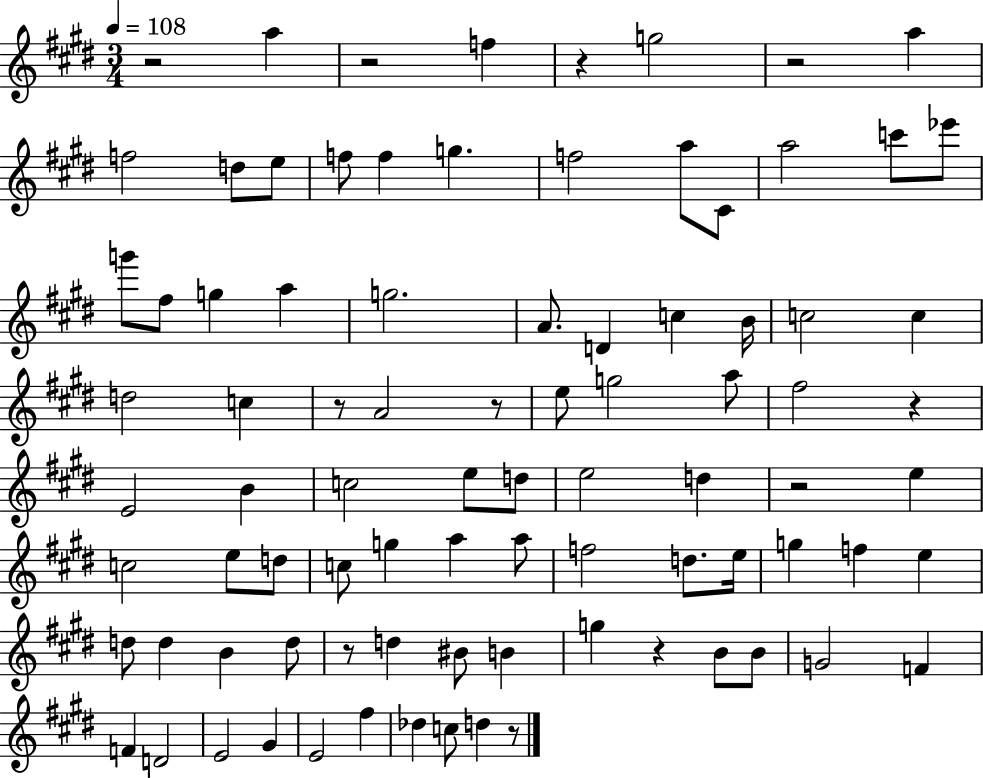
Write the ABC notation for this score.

X:1
T:
M:3/4
L:1/8
Q:1/4=108
K:E
z4 a2 | z4 =f2 | z2 =g4 | z4 a2 |
=f4 =d e | =f =f2 =g3 | =f4 a C | a4 =c' _e' |
=g' f =g2 a2 | =g6 | A3/2 =D2 =c2 B/2 | =c4 =c2 |
=d4 =c2 | z A4 z | e =g4 a | f4 z2 |
E4 B2 | =c4 e =d | e4 =d2 | z4 e2 |
=c4 e =d | =c =g2 a2 a | =f4 =d3/2 e/2 | =g2 =f2 e2 |
=d =d2 B2 =d | z =d2 ^B =B2 | =g2 z2 B B | =G4 =F2 |
=F2 =D4 | E4 G2 | E4 f2 | _d2 =c =d2 z |]